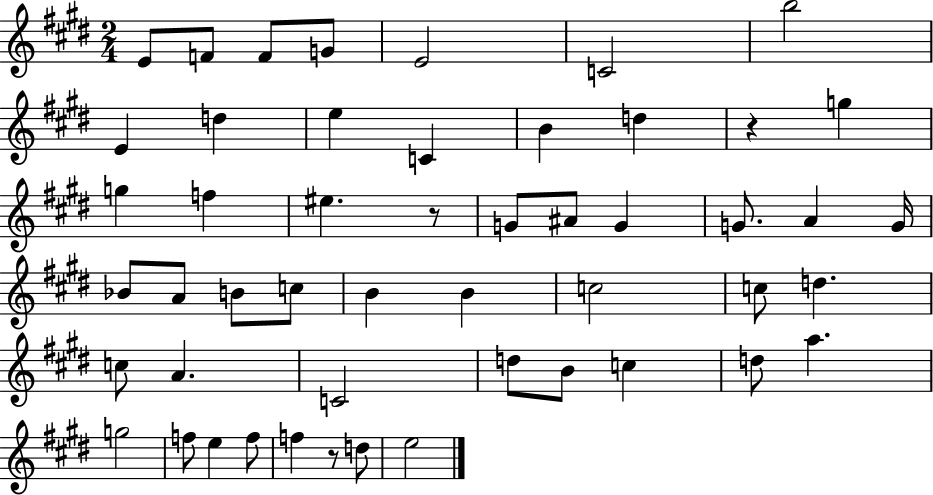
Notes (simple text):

E4/e F4/e F4/e G4/e E4/h C4/h B5/h E4/q D5/q E5/q C4/q B4/q D5/q R/q G5/q G5/q F5/q E#5/q. R/e G4/e A#4/e G4/q G4/e. A4/q G4/s Bb4/e A4/e B4/e C5/e B4/q B4/q C5/h C5/e D5/q. C5/e A4/q. C4/h D5/e B4/e C5/q D5/e A5/q. G5/h F5/e E5/q F5/e F5/q R/e D5/e E5/h